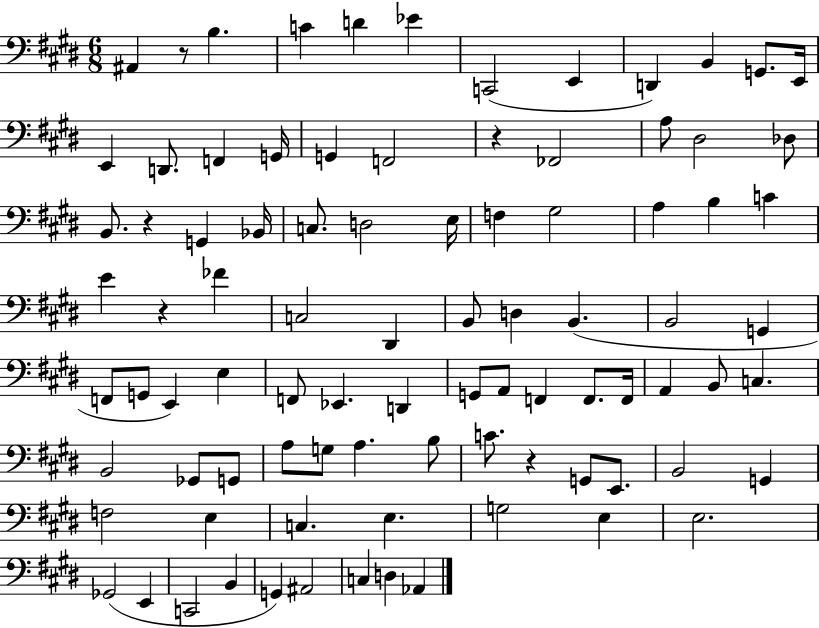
{
  \clef bass
  \numericTimeSignature
  \time 6/8
  \key e \major
  ais,4 r8 b4. | c'4 d'4 ees'4 | c,2( e,4 | d,4) b,4 g,8. e,16 | \break e,4 d,8. f,4 g,16 | g,4 f,2 | r4 fes,2 | a8 dis2 des8 | \break b,8. r4 g,4 bes,16 | c8. d2 e16 | f4 gis2 | a4 b4 c'4 | \break e'4 r4 fes'4 | c2 dis,4 | b,8 d4 b,4.( | b,2 g,4 | \break f,8 g,8 e,4) e4 | f,8 ees,4. d,4 | g,8 a,8 f,4 f,8. f,16 | a,4 b,8 c4. | \break b,2 ges,8 g,8 | a8 g8 a4. b8 | c'8. r4 g,8 e,8. | b,2 g,4 | \break f2 e4 | c4. e4. | g2 e4 | e2. | \break ges,2( e,4 | c,2 b,4 | g,4) ais,2 | c4 d4 aes,4 | \break \bar "|."
}